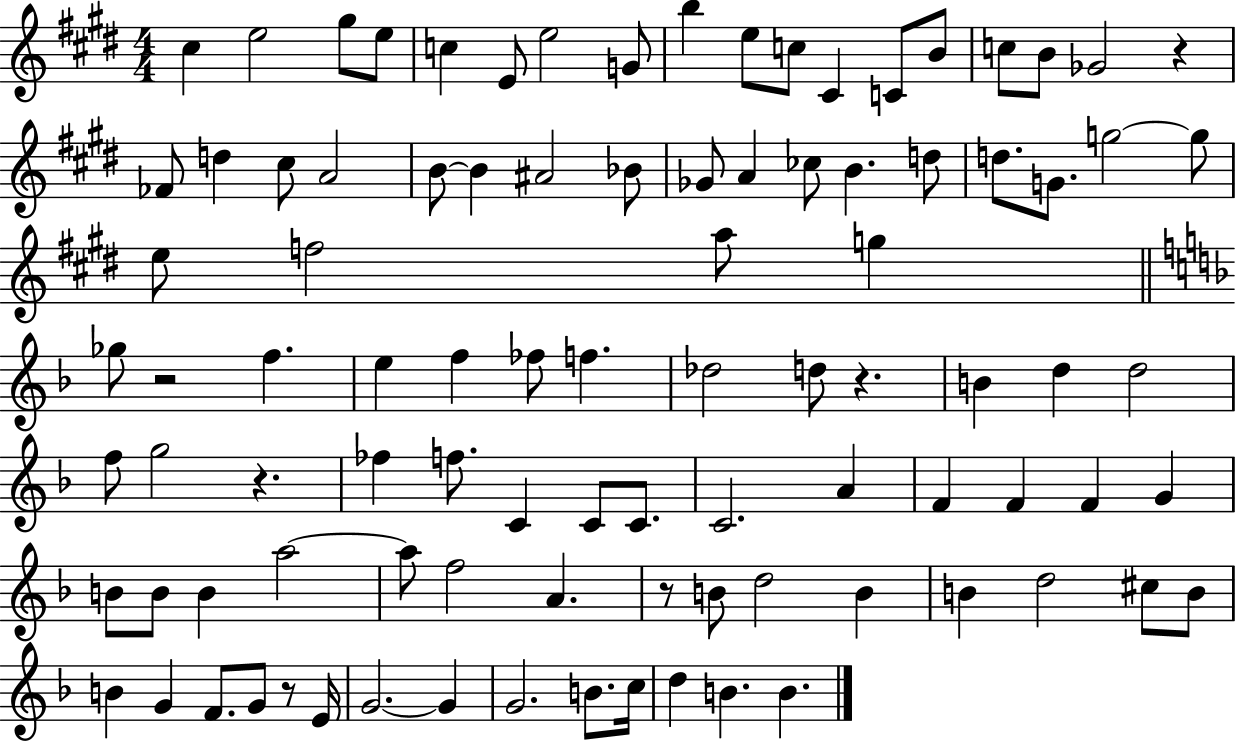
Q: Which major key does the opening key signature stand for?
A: E major